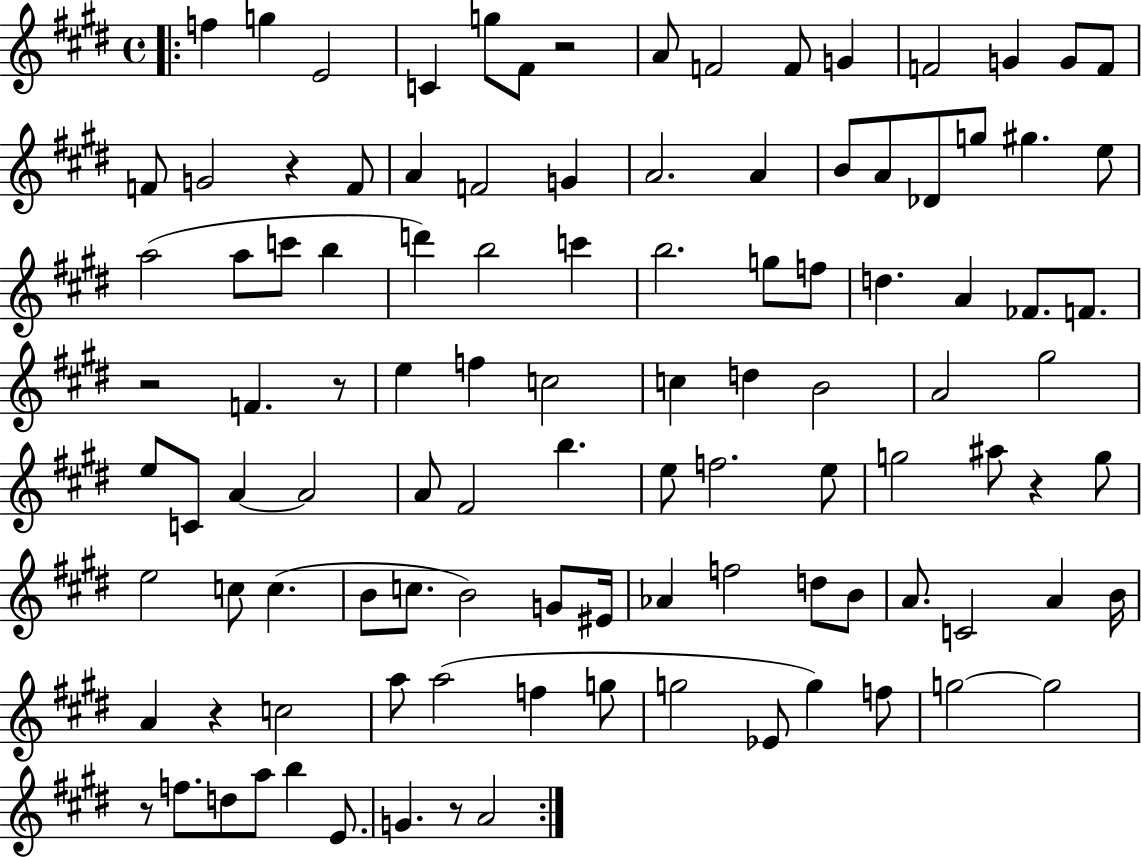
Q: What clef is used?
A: treble